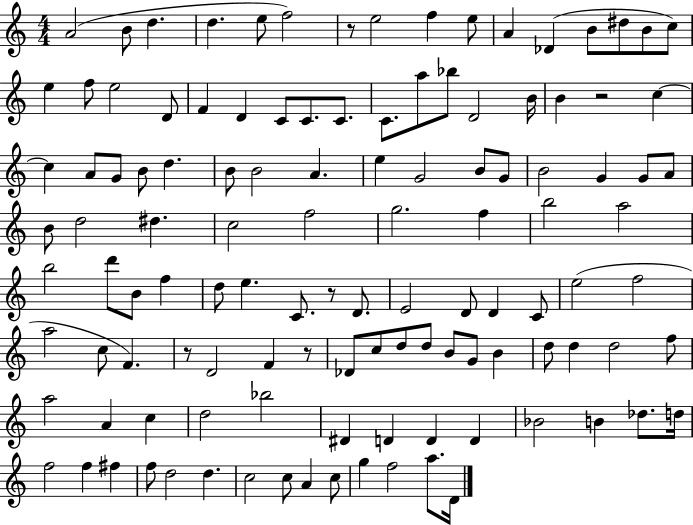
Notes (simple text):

A4/h B4/e D5/q. D5/q. E5/e F5/h R/e E5/h F5/q E5/e A4/q Db4/q B4/e D#5/e B4/e C5/e E5/q F5/e E5/h D4/e F4/q D4/q C4/e C4/e. C4/e. C4/e. A5/e Bb5/e D4/h B4/s B4/q R/h C5/q C5/q A4/e G4/e B4/e D5/q. B4/e B4/h A4/q. E5/q G4/h B4/e G4/e B4/h G4/q G4/e A4/e B4/e D5/h D#5/q. C5/h F5/h G5/h. F5/q B5/h A5/h B5/h D6/e B4/e F5/q D5/e E5/q. C4/e. R/e D4/e. E4/h D4/e D4/q C4/e E5/h F5/h A5/h C5/e F4/q. R/e D4/h F4/q R/e Db4/e C5/e D5/e D5/e B4/e G4/e B4/q D5/e D5/q D5/h F5/e A5/h A4/q C5/q D5/h Bb5/h D#4/q D4/q D4/q D4/q Bb4/h B4/q Db5/e. D5/s F5/h F5/q F#5/q F5/e D5/h D5/q. C5/h C5/e A4/q C5/e G5/q F5/h A5/e. D4/s